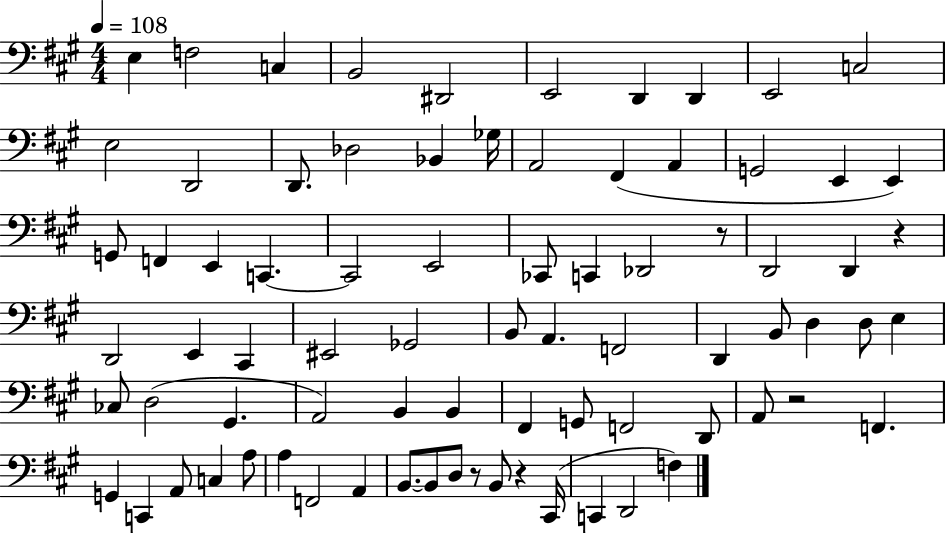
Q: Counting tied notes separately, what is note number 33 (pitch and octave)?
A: D2